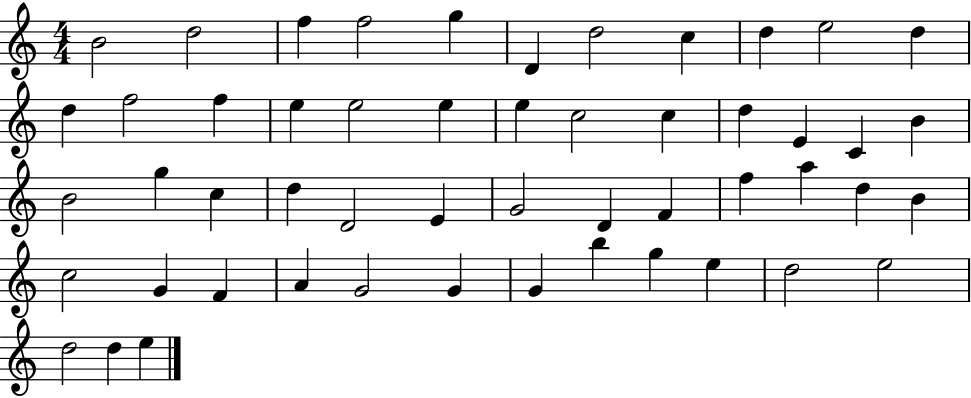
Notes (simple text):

B4/h D5/h F5/q F5/h G5/q D4/q D5/h C5/q D5/q E5/h D5/q D5/q F5/h F5/q E5/q E5/h E5/q E5/q C5/h C5/q D5/q E4/q C4/q B4/q B4/h G5/q C5/q D5/q D4/h E4/q G4/h D4/q F4/q F5/q A5/q D5/q B4/q C5/h G4/q F4/q A4/q G4/h G4/q G4/q B5/q G5/q E5/q D5/h E5/h D5/h D5/q E5/q